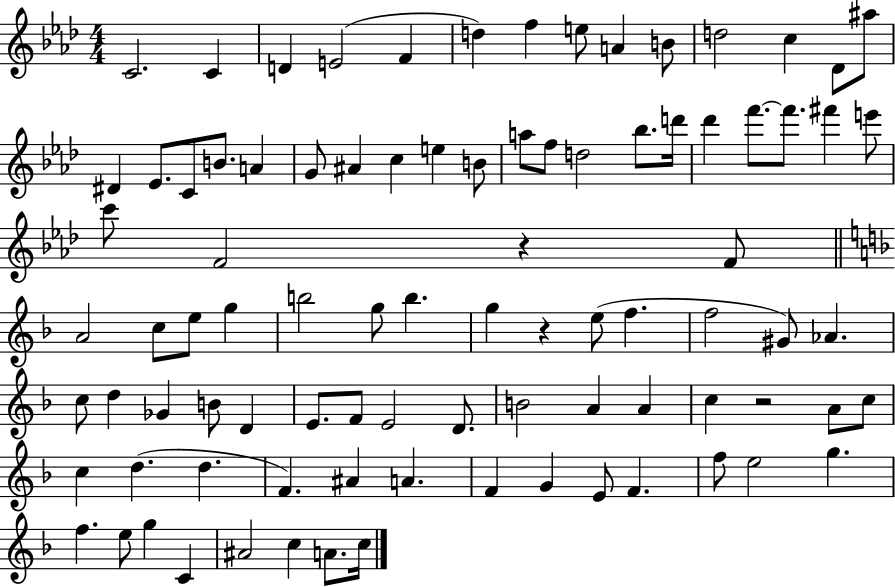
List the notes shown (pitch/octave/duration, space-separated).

C4/h. C4/q D4/q E4/h F4/q D5/q F5/q E5/e A4/q B4/e D5/h C5/q Db4/e A#5/e D#4/q Eb4/e. C4/e B4/e. A4/q G4/e A#4/q C5/q E5/q B4/e A5/e F5/e D5/h Bb5/e. D6/s Db6/q F6/e. F6/e. F#6/q E6/e C6/e F4/h R/q F4/e A4/h C5/e E5/e G5/q B5/h G5/e B5/q. G5/q R/q E5/e F5/q. F5/h G#4/e Ab4/q. C5/e D5/q Gb4/q B4/e D4/q E4/e. F4/e E4/h D4/e. B4/h A4/q A4/q C5/q R/h A4/e C5/e C5/q D5/q. D5/q. F4/q. A#4/q A4/q. F4/q G4/q E4/e F4/q. F5/e E5/h G5/q. F5/q. E5/e G5/q C4/q A#4/h C5/q A4/e. C5/s